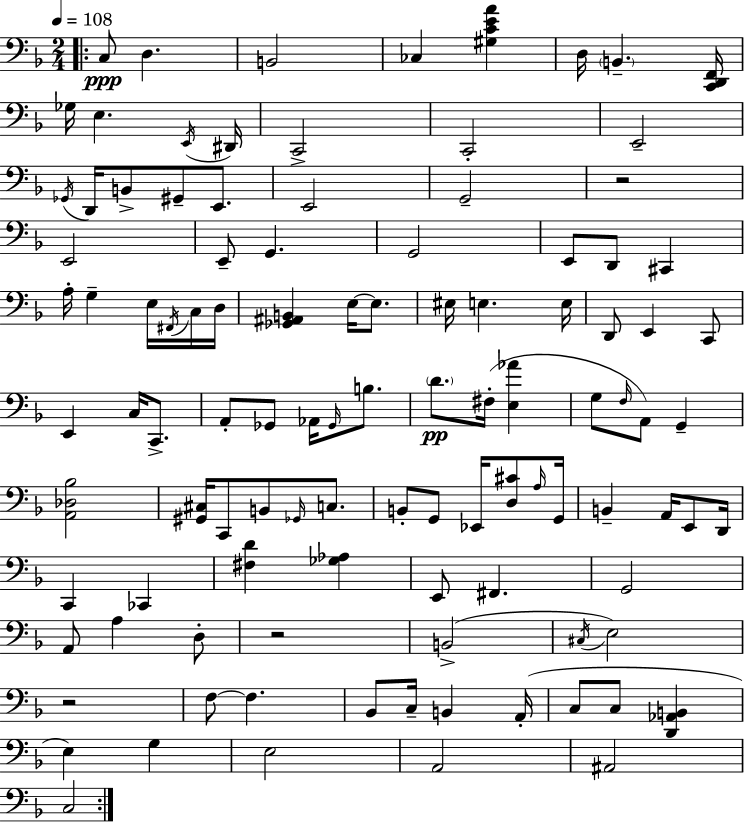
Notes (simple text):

C3/e D3/q. B2/h Cb3/q [G#3,C4,E4,A4]/q D3/s B2/q. [C2,D2,F2]/s Gb3/s E3/q. {E2/s} D#2/s C2/h C2/h E2/h {Gb2/s} D2/s B2/e G#2/e E2/e. E2/h G2/h R/h E2/h E2/e G2/q. G2/h E2/e D2/e C#2/q A3/s G3/q E3/s {F#2/s} C3/s D3/s [Gb2,A#2,B2]/q E3/s E3/e. E#3/s E3/q. E3/s D2/e E2/q C2/e E2/q C3/s C2/e. A2/e Gb2/e Ab2/s {Gb2/s} B3/e. D4/e. F#3/s [E3,Ab4]/q G3/e {F3/s} A2/e G2/q [A2,Db3,Bb3]/h [G#2,C#3]/s C2/e B2/e {Gb2/s} C3/e. B2/e G2/e Eb2/s [D3,C#4]/e {A3/s} G2/s B2/q A2/s E2/e D2/s C2/q Cb2/q [F#3,D4]/q [Gb3,Ab3]/q E2/e F#2/q. G2/h A2/e A3/q D3/e R/h B2/h {C#3/s} E3/h R/h F3/e F3/q. Bb2/e C3/s B2/q A2/s C3/e C3/e [D2,Ab2,B2]/q E3/q G3/q E3/h A2/h A#2/h C3/h